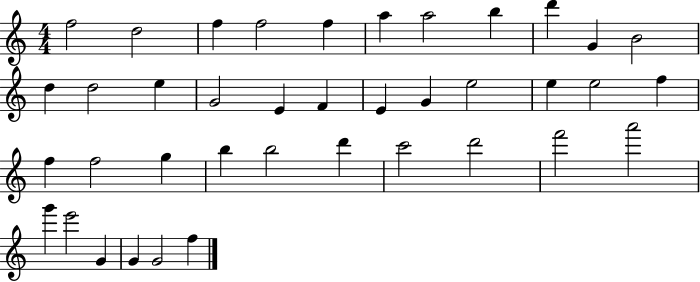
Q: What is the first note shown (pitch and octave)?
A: F5